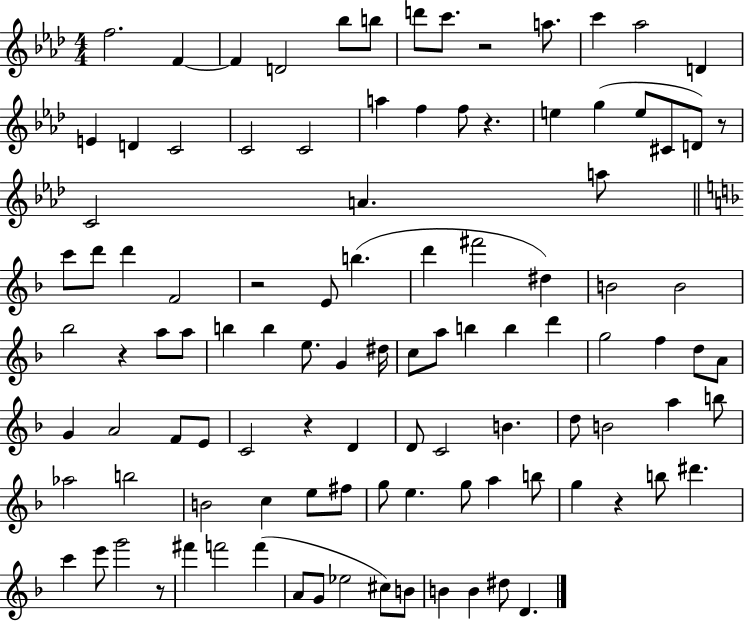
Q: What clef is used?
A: treble